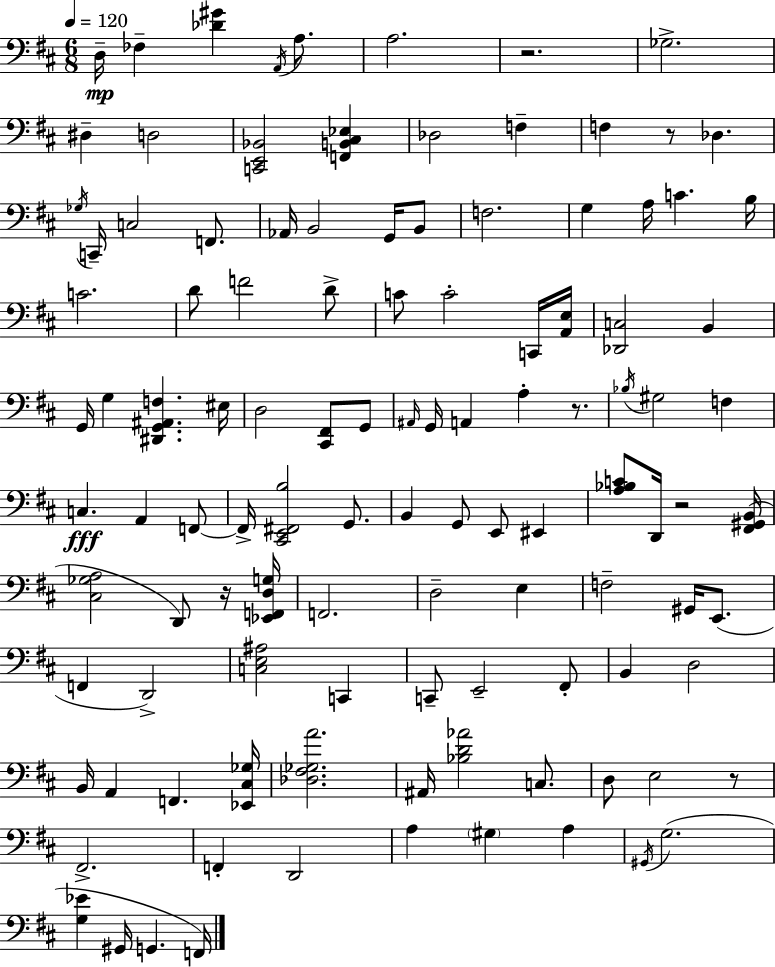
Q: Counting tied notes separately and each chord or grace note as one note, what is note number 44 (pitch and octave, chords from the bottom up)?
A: [C#2,F#2]